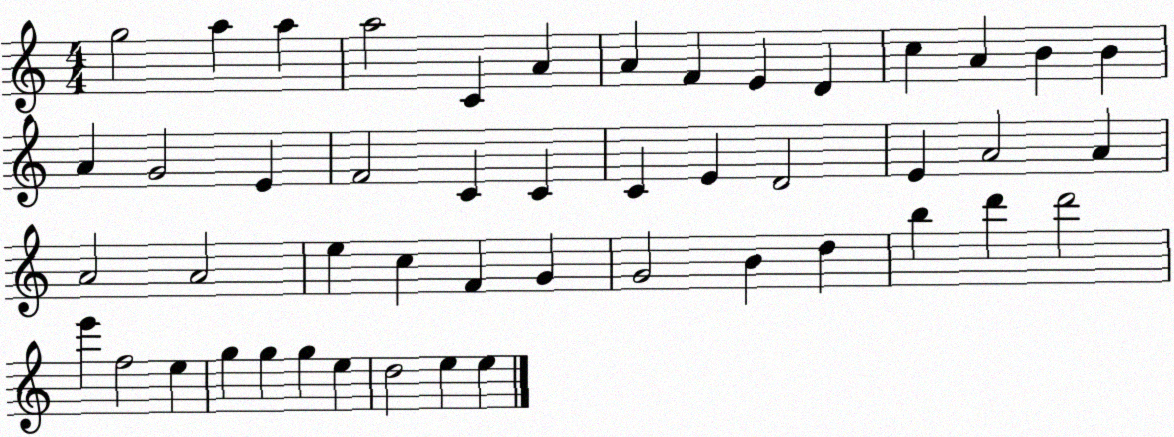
X:1
T:
M:4/4
L:1/8
K:C
g4 a2 a2 | a4 C2 A2 | A2 F2 E2 D2 | c2 A2 B2 B2 |
A2 G4 E2 | F4 C2 C2 | C2 E2 D4 | E2 A4 A2 |
A4 A4 | e2 c2 F2 G2 | G4 B2 d2 | b2 d'2 d'4 |
e'2 f4 e2 | g2 g2 g2 e2 | d4 e2 e2 |]